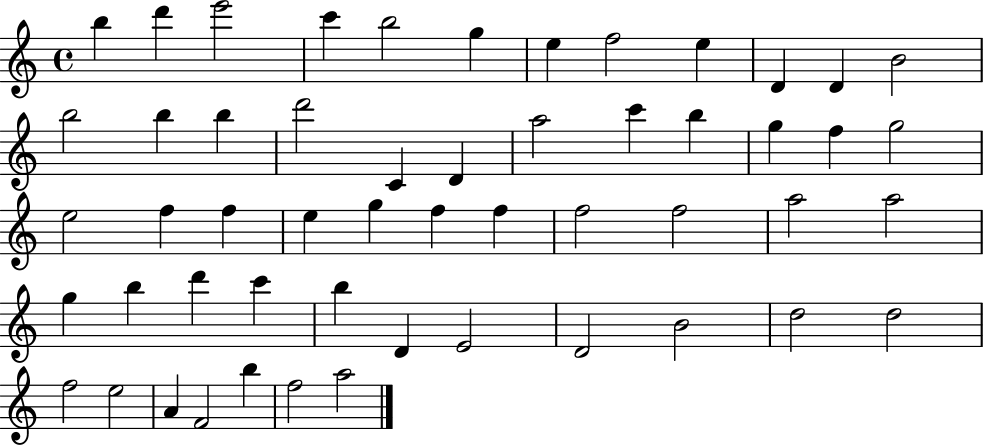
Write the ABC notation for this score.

X:1
T:
M:C
L:1/8
K:C
b2 d'2 e'4 | c'2 b4 g2 | e2 f4 e2 | D2 D2 B4 |
b4 b2 b2 | d'4 C2 D2 | a4 c'2 b2 | g2 f2 g4 |
e4 f2 f2 | e2 g2 f2 f2 | f4 f4 | a4 a4 |
g2 b2 d'2 c'2 | b2 D2 E4 | D4 B4 | d4 d4 |
f4 e4 | A2 F4 b2 | f4 a4 |]